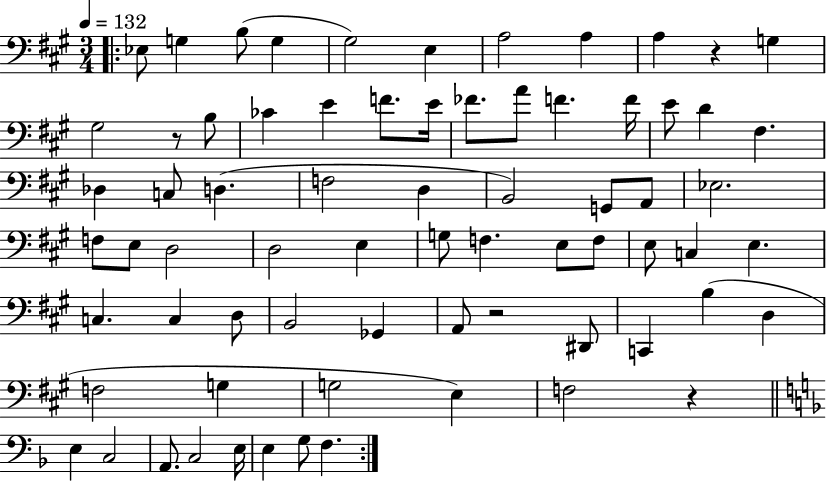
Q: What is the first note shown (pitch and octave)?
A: Eb3